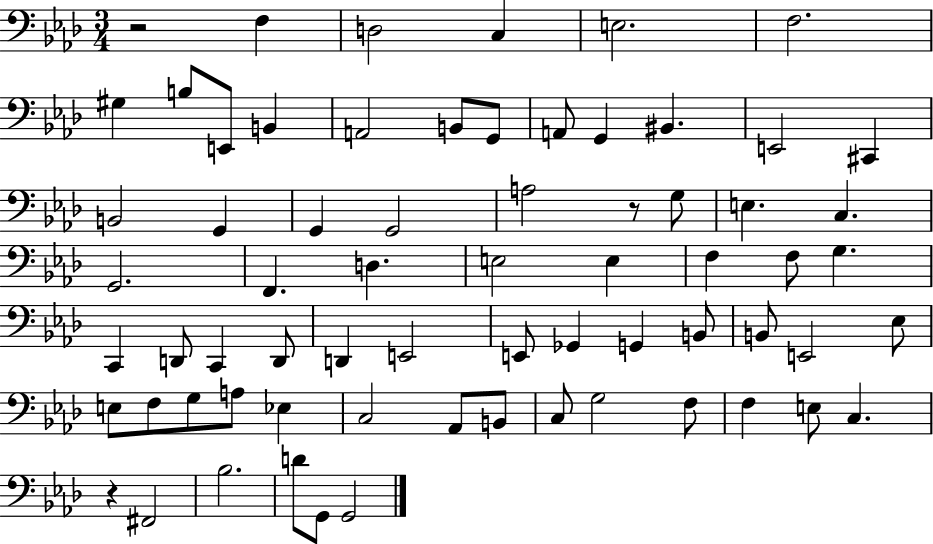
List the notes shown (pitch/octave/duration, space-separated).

R/h F3/q D3/h C3/q E3/h. F3/h. G#3/q B3/e E2/e B2/q A2/h B2/e G2/e A2/e G2/q B#2/q. E2/h C#2/q B2/h G2/q G2/q G2/h A3/h R/e G3/e E3/q. C3/q. G2/h. F2/q. D3/q. E3/h E3/q F3/q F3/e G3/q. C2/q D2/e C2/q D2/e D2/q E2/h E2/e Gb2/q G2/q B2/e B2/e E2/h Eb3/e E3/e F3/e G3/e A3/e Eb3/q C3/h Ab2/e B2/e C3/e G3/h F3/e F3/q E3/e C3/q. R/q F#2/h Bb3/h. D4/e G2/e G2/h